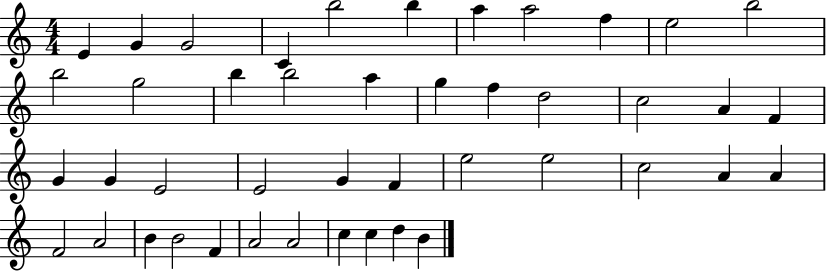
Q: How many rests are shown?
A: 0